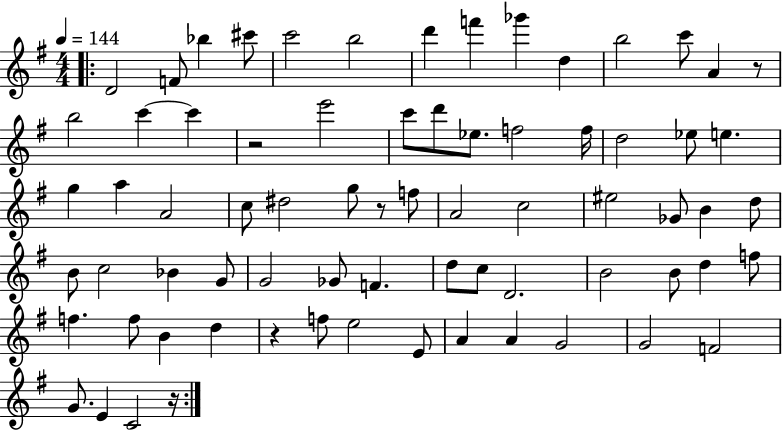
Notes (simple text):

D4/h F4/e Bb5/q C#6/e C6/h B5/h D6/q F6/q Gb6/q D5/q B5/h C6/e A4/q R/e B5/h C6/q C6/q R/h E6/h C6/e D6/e Eb5/e. F5/h F5/s D5/h Eb5/e E5/q. G5/q A5/q A4/h C5/e D#5/h G5/e R/e F5/e A4/h C5/h E#5/h Gb4/e B4/q D5/e B4/e C5/h Bb4/q G4/e G4/h Gb4/e F4/q. D5/e C5/e D4/h. B4/h B4/e D5/q F5/e F5/q. F5/e B4/q D5/q R/q F5/e E5/h E4/e A4/q A4/q G4/h G4/h F4/h G4/e. E4/q C4/h R/s